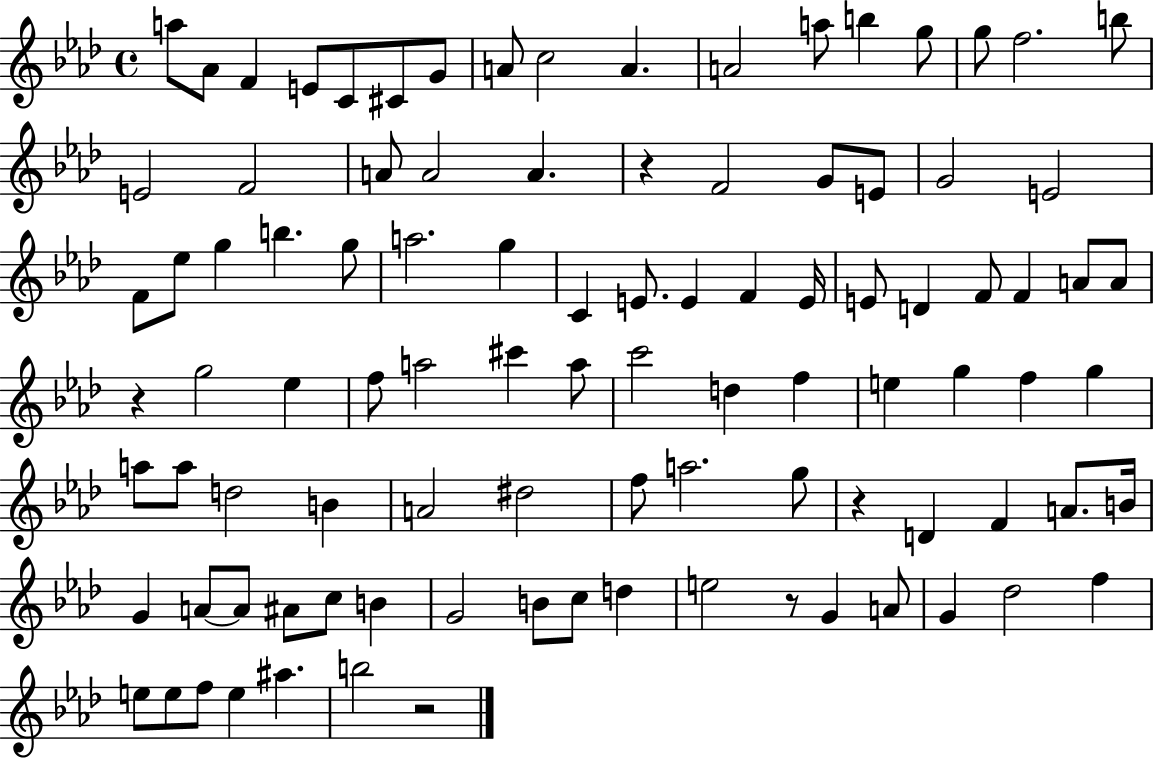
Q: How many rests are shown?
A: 5